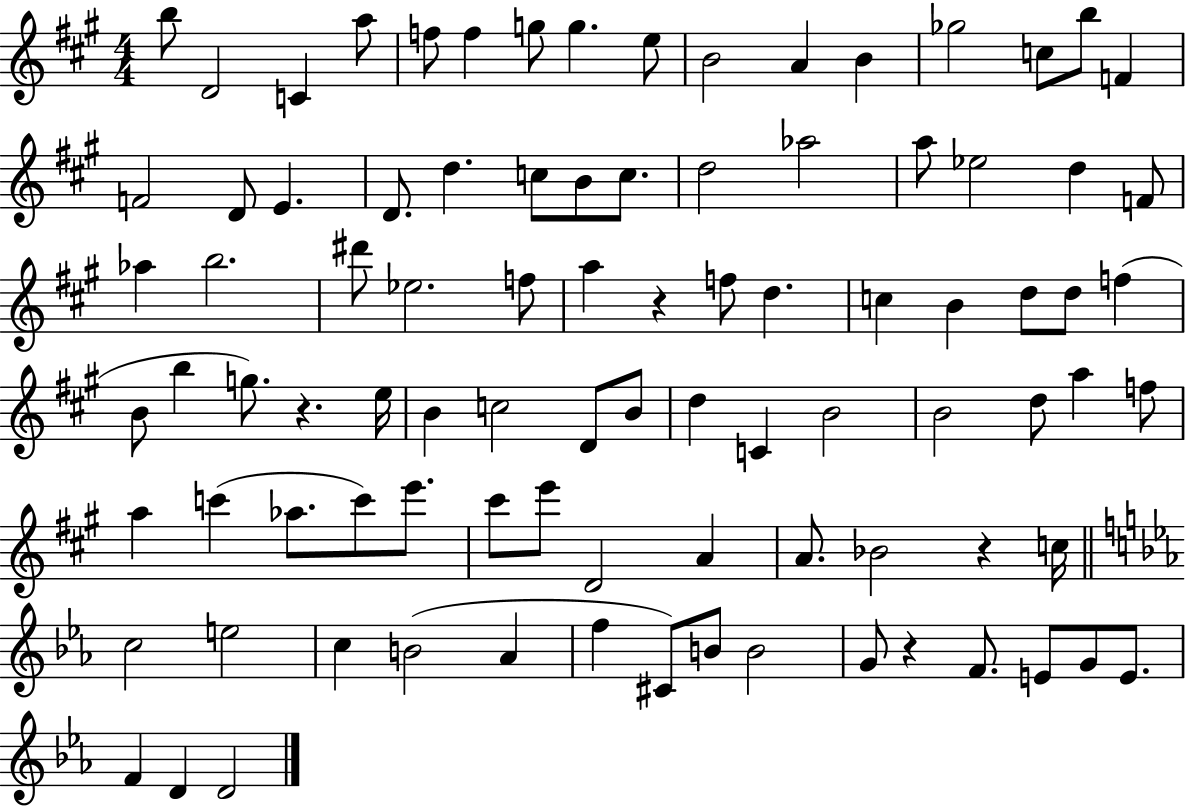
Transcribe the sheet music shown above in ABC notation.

X:1
T:
M:4/4
L:1/8
K:A
b D4 =C2 a | =f =f2 =g =g3 e | B4 A2 B2 | _g4 =c b =F2 |
=F4 D E3 | D3/2 d3 =c B =c3/2 | d4 _a4 | a _e4 d2 =F |
_a2 b6 | ^d' _e6 =f | a2 z2 =f d3 | =c2 B2 d d (=f2 |
B b2 =g3/2) z3 e/2 | B2 =c4 D B | d2 =C2 B4 | B4 d a2 =f |
a2 (=c'2 _a3/2 =c') e'3/2 | c' e' D4 A2 | A3/2 _B4 z2 =c/2 ||
K:Cm
c4 =e4 | c2 (=B4 A2 | f2 ^C) =B =B4 | G z2 F3/2 =E G =E3/2 |
F2 D2 D4 |]